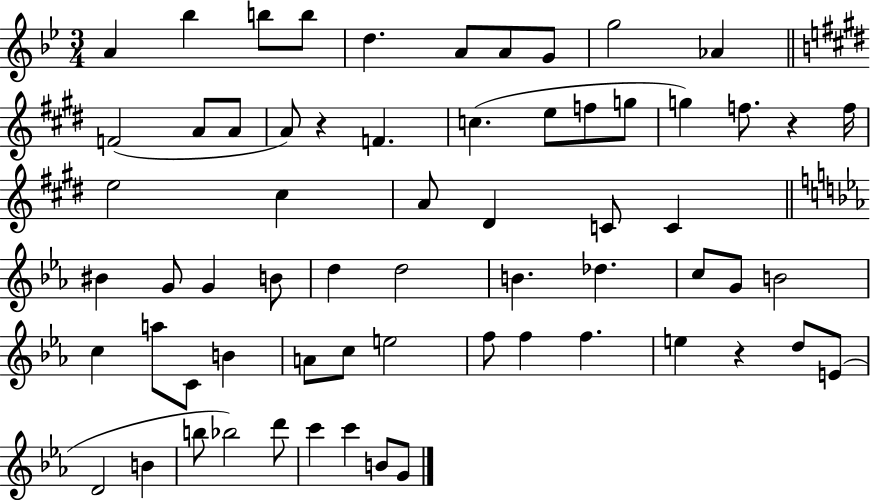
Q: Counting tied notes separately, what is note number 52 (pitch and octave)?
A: E4